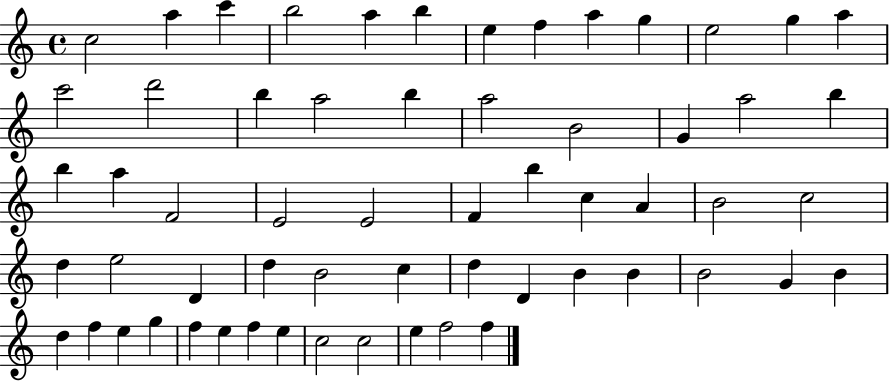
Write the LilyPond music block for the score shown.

{
  \clef treble
  \time 4/4
  \defaultTimeSignature
  \key c \major
  c''2 a''4 c'''4 | b''2 a''4 b''4 | e''4 f''4 a''4 g''4 | e''2 g''4 a''4 | \break c'''2 d'''2 | b''4 a''2 b''4 | a''2 b'2 | g'4 a''2 b''4 | \break b''4 a''4 f'2 | e'2 e'2 | f'4 b''4 c''4 a'4 | b'2 c''2 | \break d''4 e''2 d'4 | d''4 b'2 c''4 | d''4 d'4 b'4 b'4 | b'2 g'4 b'4 | \break d''4 f''4 e''4 g''4 | f''4 e''4 f''4 e''4 | c''2 c''2 | e''4 f''2 f''4 | \break \bar "|."
}